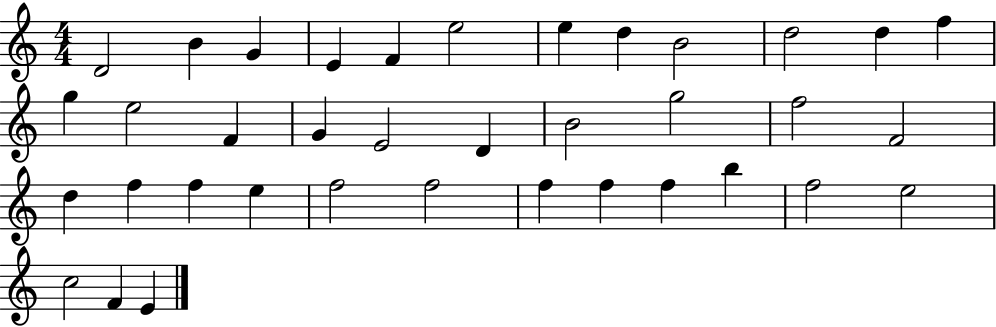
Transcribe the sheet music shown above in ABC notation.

X:1
T:
M:4/4
L:1/8
K:C
D4 B2 G2 | E2 F2 e4 | e2 d2 B4 | d4 d2 f2 |
g2 e4 F2 | G2 E4 D2 | B4 g4 | f4 F4 |
d2 f2 f2 e2 | f4 f4 | f2 f2 f2 b2 | f4 e4 |
c4 F2 E2 |]